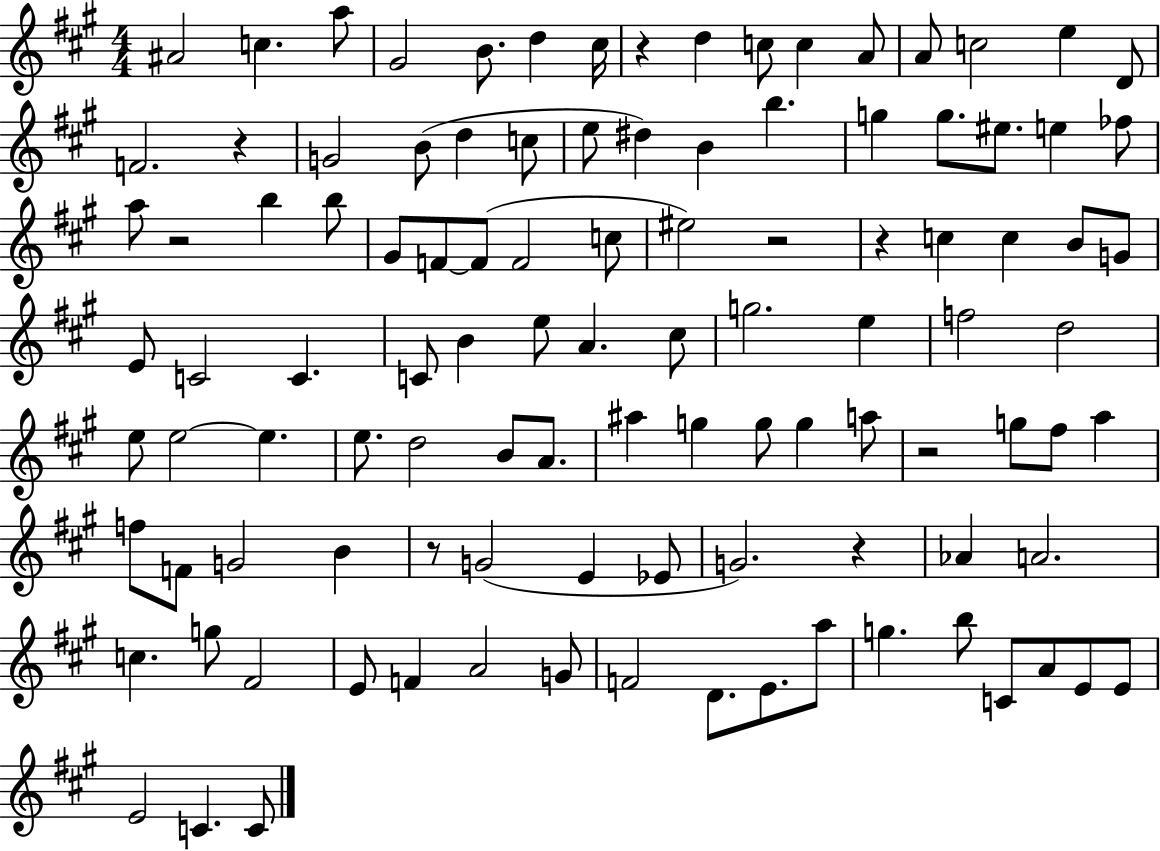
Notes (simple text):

A#4/h C5/q. A5/e G#4/h B4/e. D5/q C#5/s R/q D5/q C5/e C5/q A4/e A4/e C5/h E5/q D4/e F4/h. R/q G4/h B4/e D5/q C5/e E5/e D#5/q B4/q B5/q. G5/q G5/e. E#5/e. E5/q Fb5/e A5/e R/h B5/q B5/e G#4/e F4/e F4/e F4/h C5/e E#5/h R/h R/q C5/q C5/q B4/e G4/e E4/e C4/h C4/q. C4/e B4/q E5/e A4/q. C#5/e G5/h. E5/q F5/h D5/h E5/e E5/h E5/q. E5/e. D5/h B4/e A4/e. A#5/q G5/q G5/e G5/q A5/e R/h G5/e F#5/e A5/q F5/e F4/e G4/h B4/q R/e G4/h E4/q Eb4/e G4/h. R/q Ab4/q A4/h. C5/q. G5/e F#4/h E4/e F4/q A4/h G4/e F4/h D4/e. E4/e. A5/e G5/q. B5/e C4/e A4/e E4/e E4/e E4/h C4/q. C4/e